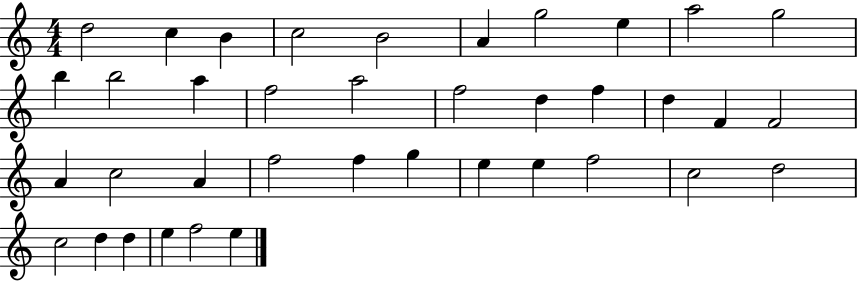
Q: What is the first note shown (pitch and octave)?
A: D5